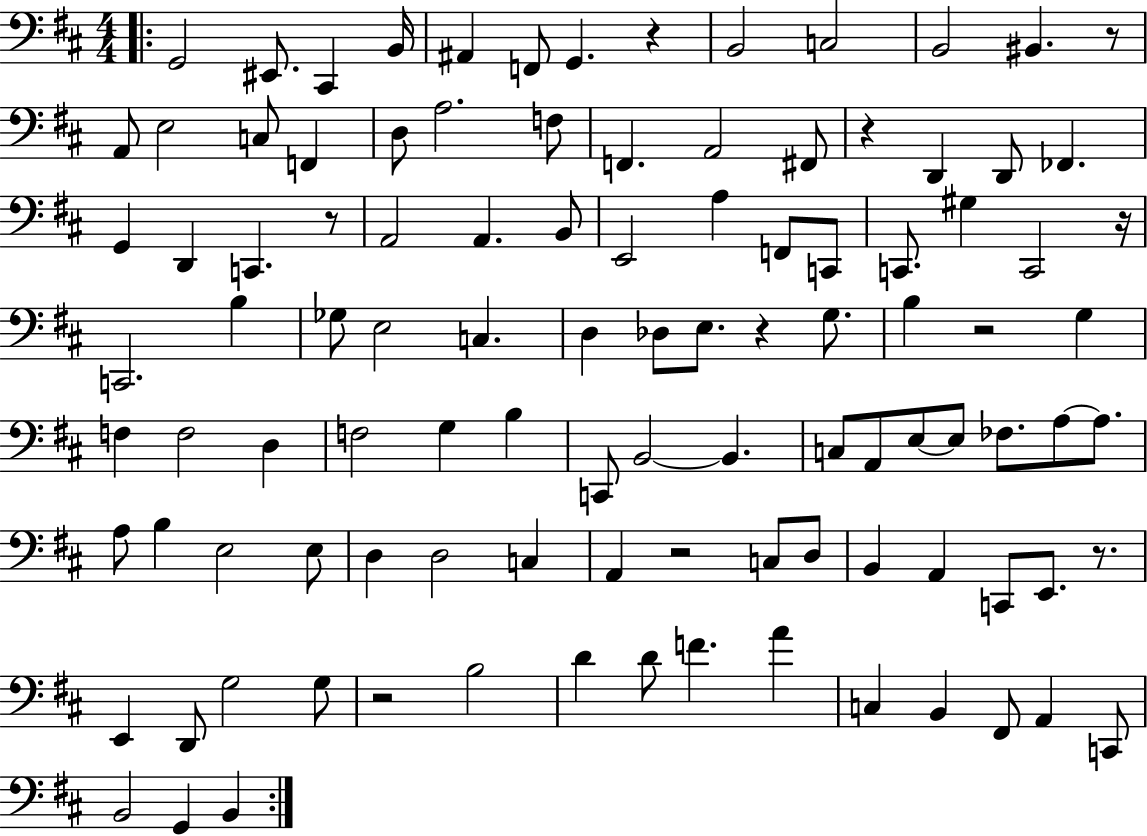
G2/h E#2/e. C#2/q B2/s A#2/q F2/e G2/q. R/q B2/h C3/h B2/h B#2/q. R/e A2/e E3/h C3/e F2/q D3/e A3/h. F3/e F2/q. A2/h F#2/e R/q D2/q D2/e Fb2/q. G2/q D2/q C2/q. R/e A2/h A2/q. B2/e E2/h A3/q F2/e C2/e C2/e. G#3/q C2/h R/s C2/h. B3/q Gb3/e E3/h C3/q. D3/q Db3/e E3/e. R/q G3/e. B3/q R/h G3/q F3/q F3/h D3/q F3/h G3/q B3/q C2/e B2/h B2/q. C3/e A2/e E3/e E3/e Fb3/e. A3/e A3/e. A3/e B3/q E3/h E3/e D3/q D3/h C3/q A2/q R/h C3/e D3/e B2/q A2/q C2/e E2/e. R/e. E2/q D2/e G3/h G3/e R/h B3/h D4/q D4/e F4/q. A4/q C3/q B2/q F#2/e A2/q C2/e B2/h G2/q B2/q